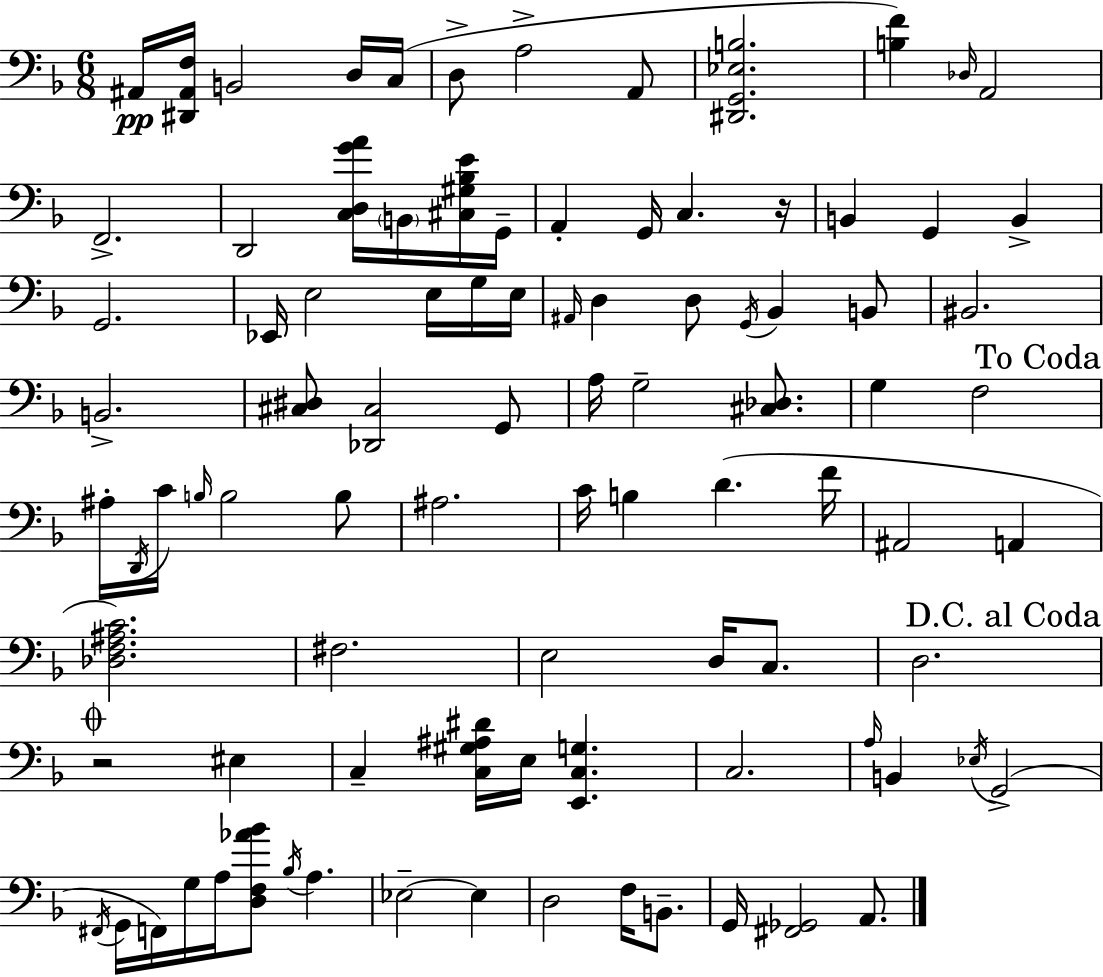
X:1
T:
M:6/8
L:1/8
K:Dm clef=bass
!pp!^A,,/2 [^D,,^A,,F,]/2 =B,,4 =D,/2 (C,/2 | !accent!D, !accent!A,4 A,, | [^D,,G,,_E,=B,]6 | [=B,F]2) {_D,/2} A,,4 |
!accent!F,,6 | D,,4 [C,D,GA]/2 =B,,/2 [^C,^G,_B,E]/2 !tenuto!=G,,/2 | .A,,2 G,,/2 C,3 z/2 | =B,,2 G,,2 !accent!=B,,2 |
G,,6 | _E,,/2 =E,4 =E,/2 G,/2 =E,/2 | {^A,,/2} D,2 D, {/G,,/2} B,,2 =B,, | ^B,,6 |
!accent!=B,,6 | [^C,^D,] [_D,,^C,]4 G,, | A,/2 !tenuto!G,4 [^C,_D,]3/2 | G,2 F,4 "^To Coda"|
.^A,/2 {/D,,/2} C/2 {=B,/2} =B,4 =B, | ^A,6 | C/2 =B,2 (D3 F/2 | ^A,,4 =A,,2 |
[_D,F,^A,C]6) | ^F,6 | E,4 D,/2 C,3/2 | D,6 "^D.C. al Coda"|
!coda!z4 ^E,2 | !tenuto!C,2 [C,^G,^A,^D]/2 E,/2 [E,,C,=G,]3 | C,6 | {A,/2} =B,,2 {/_E,/2} (!accent!G,,4 |
{/^F,,/2} G,,/2 =F,,/2) G,/2 A,/2 [D,=F,_AB] {/B,/2} =A,3 | !tenuto!_E,4- _E,2 | D,4 F,/2 !tenuto!=B,,3/2 | G,,/2 [^F,,_G,,]4 A,,3/2 |]